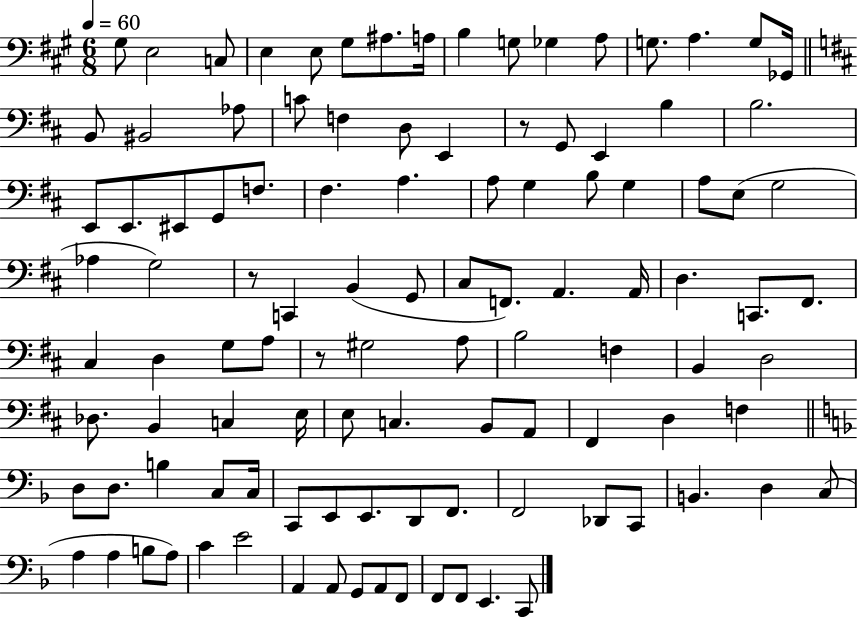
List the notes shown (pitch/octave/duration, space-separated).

G#3/e E3/h C3/e E3/q E3/e G#3/e A#3/e. A3/s B3/q G3/e Gb3/q A3/e G3/e. A3/q. G3/e Gb2/s B2/e B#2/h Ab3/e C4/e F3/q D3/e E2/q R/e G2/e E2/q B3/q B3/h. E2/e E2/e. E#2/e G2/e F3/e. F#3/q. A3/q. A3/e G3/q B3/e G3/q A3/e E3/e G3/h Ab3/q G3/h R/e C2/q B2/q G2/e C#3/e F2/e. A2/q. A2/s D3/q. C2/e. F#2/e. C#3/q D3/q G3/e A3/e R/e G#3/h A3/e B3/h F3/q B2/q D3/h Db3/e. B2/q C3/q E3/s E3/e C3/q. B2/e A2/e F#2/q D3/q F3/q D3/e D3/e. B3/q C3/e C3/s C2/e E2/e E2/e. D2/e F2/e. F2/h Db2/e C2/e B2/q. D3/q C3/e A3/q A3/q B3/e A3/e C4/q E4/h A2/q A2/e G2/e A2/e F2/e F2/e F2/e E2/q. C2/e